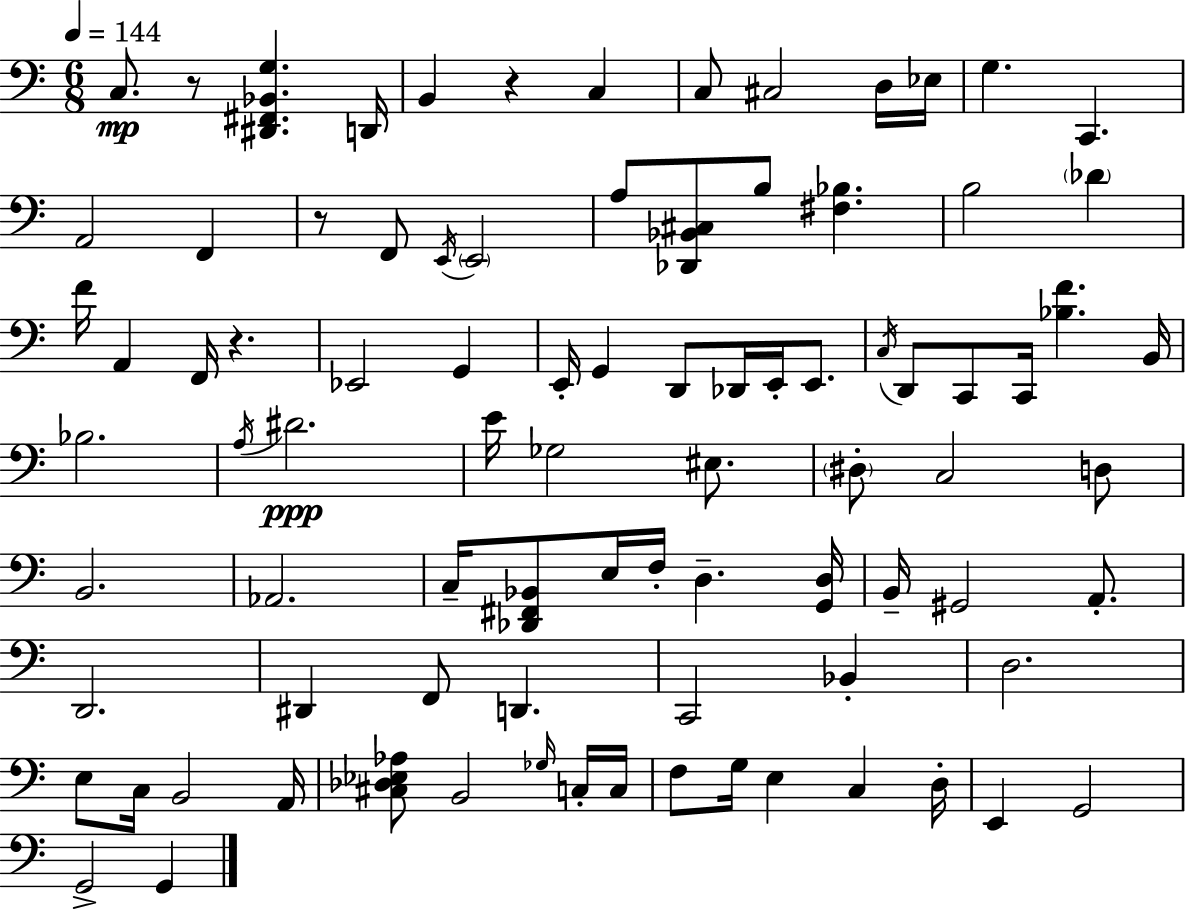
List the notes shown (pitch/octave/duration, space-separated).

C3/e. R/e [D#2,F#2,Bb2,G3]/q. D2/s B2/q R/q C3/q C3/e C#3/h D3/s Eb3/s G3/q. C2/q. A2/h F2/q R/e F2/e {E2/s} E2/h A3/e [Db2,Bb2,C#3]/e B3/e [F#3,Bb3]/q. B3/h Db4/q F4/s A2/q F2/s R/q. Eb2/h G2/q E2/s G2/q D2/e Db2/s E2/s E2/e. {C3/s} D2/e C2/e C2/s [Bb3,F4]/q. B2/s Bb3/h. {A3/s} D#4/h. E4/s Gb3/h E#3/e. D#3/e C3/h D3/e B2/h. Ab2/h. C3/s [Db2,F#2,Bb2]/e E3/s F3/s D3/q. [G2,D3]/s B2/s G#2/h A2/e. D2/h. D#2/q F2/e D2/q. C2/h Bb2/q D3/h. E3/e C3/s B2/h A2/s [C#3,Db3,Eb3,Ab3]/e B2/h {Gb3/s} C3/s C3/s F3/e G3/s E3/q C3/q D3/s E2/q G2/h G2/h G2/q